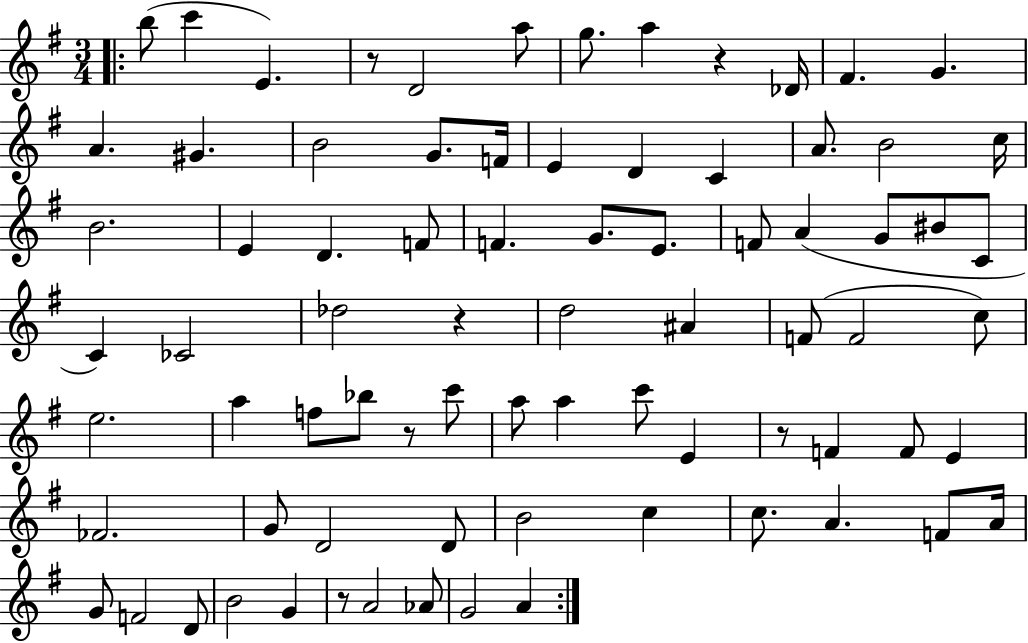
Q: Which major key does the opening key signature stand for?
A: G major